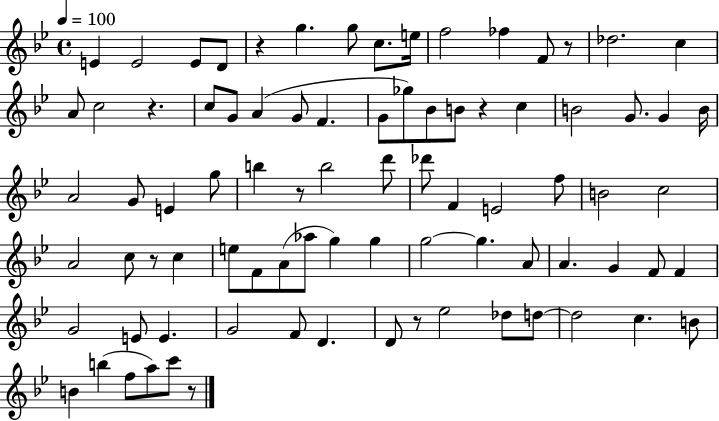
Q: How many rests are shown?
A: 8